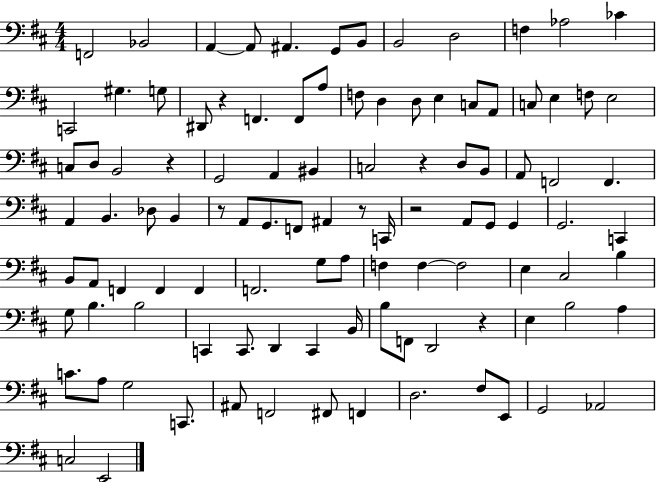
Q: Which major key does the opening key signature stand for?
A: D major